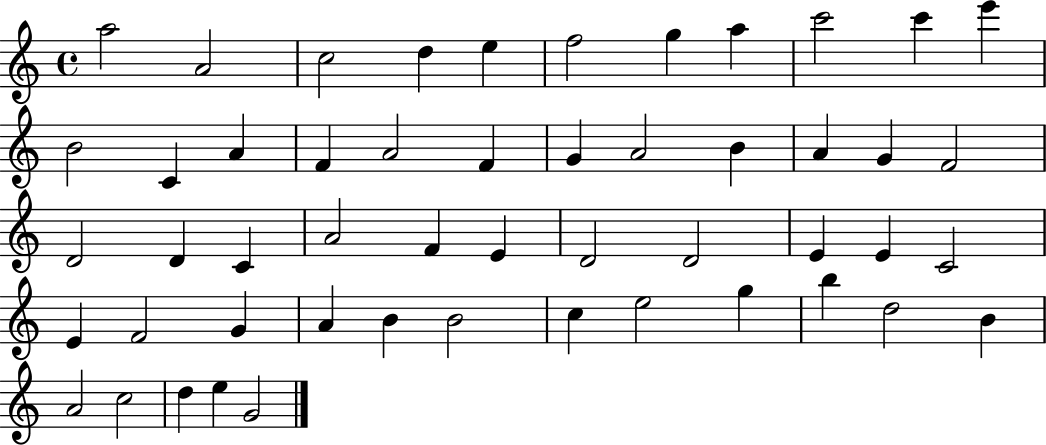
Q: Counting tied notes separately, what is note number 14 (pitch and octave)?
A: A4